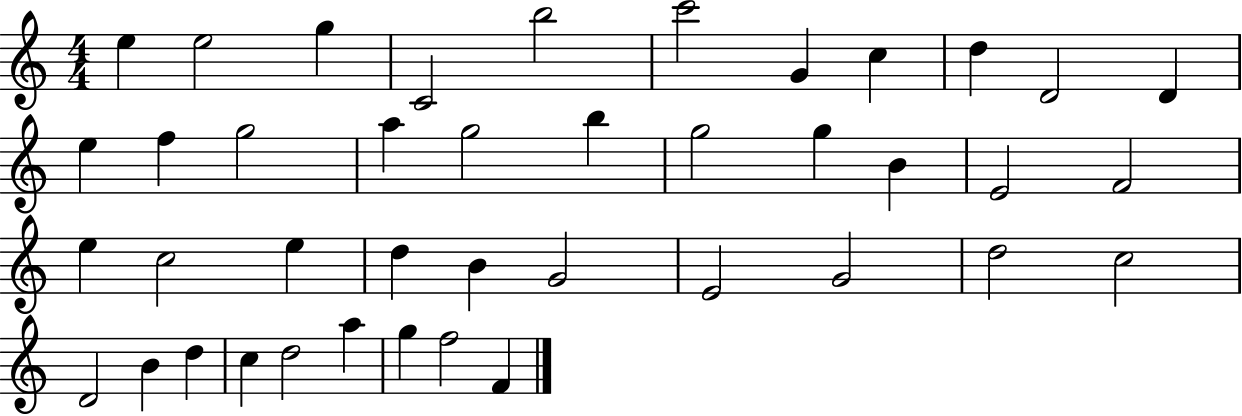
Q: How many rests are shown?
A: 0